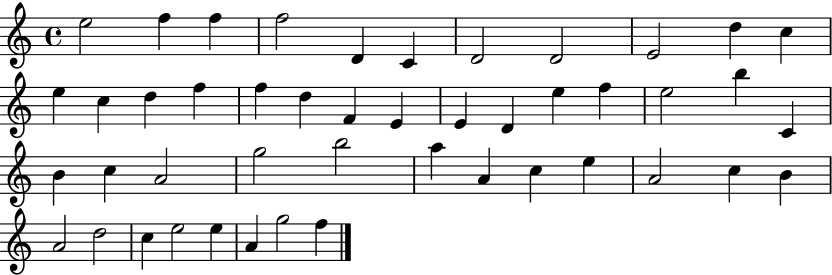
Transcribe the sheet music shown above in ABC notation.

X:1
T:
M:C
L:1/8
K:C
e4 f2 f2 | f4 D2 C2 | D4 D4 | E4 d2 c2 |
e2 c2 d2 f2 | f2 d2 F2 E2 | E2 D2 e2 f2 | e4 b2 C2 |
B2 c2 A4 | g4 b4 | a2 A2 c2 e2 | A4 c2 B2 |
A4 d4 | c2 e4 e2 | A2 g4 f2 |]